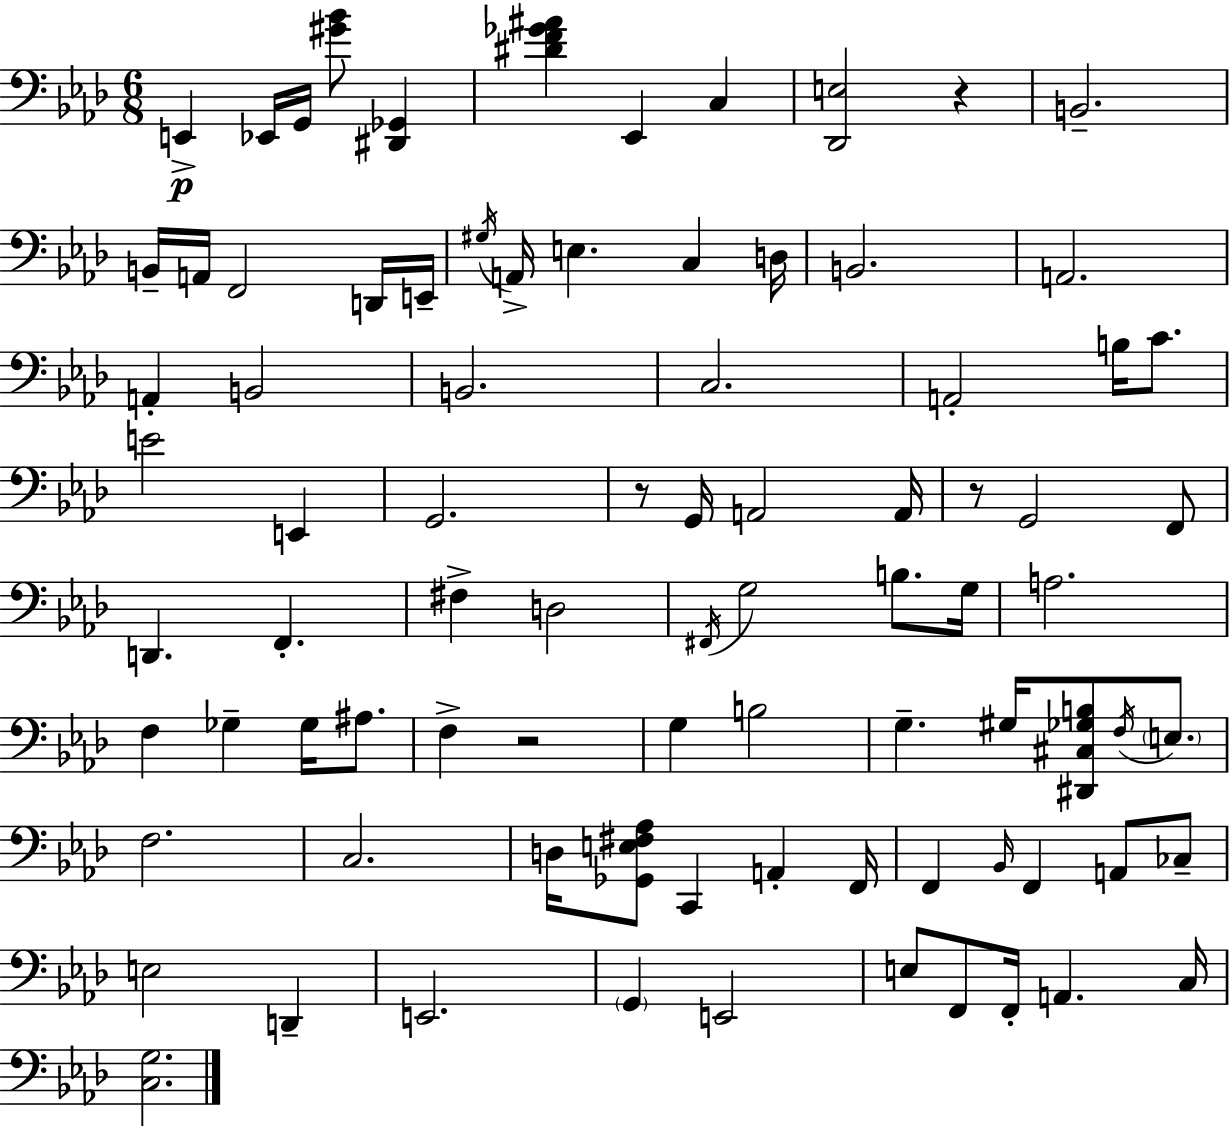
{
  \clef bass
  \numericTimeSignature
  \time 6/8
  \key aes \major
  e,4->\p ees,16 g,16 <gis' bes'>8 <dis, ges,>4 | <dis' f' ges' ais'>4 ees,4 c4 | <des, e>2 r4 | b,2.-- | \break b,16-- a,16 f,2 d,16 e,16-- | \acciaccatura { gis16 } a,16-> e4. c4 d16 | b,2. | a,2. | \break a,4-. b,2 | b,2. | c2. | a,2-. b16 c'8. | \break e'2 e,4 | g,2. | r8 g,16 a,2 a,16 | r8 g,2 f,8 | \break d,4. f,4.-. | fis4-> d2 | \acciaccatura { fis,16 } g2 b8. g16 | a2. | \break f4 ges4-- ges16 ais8. | f4-> r2 | g4 b2 | g4.-- gis16 <dis, cis ges b>8 \acciaccatura { f16 } \parenthesize e8. | \break f2. | c2. | d16 <ges, e fis aes>8 c,4 a,4-. f,16 | f,4 \grace { bes,16 } f,4 a,8 ces8-- | \break e2 d,4-- | e,2. | \parenthesize g,4 e,2 | e8 f,8 f,16-. a,4. c16 | \break <c g>2. | \bar "|."
}